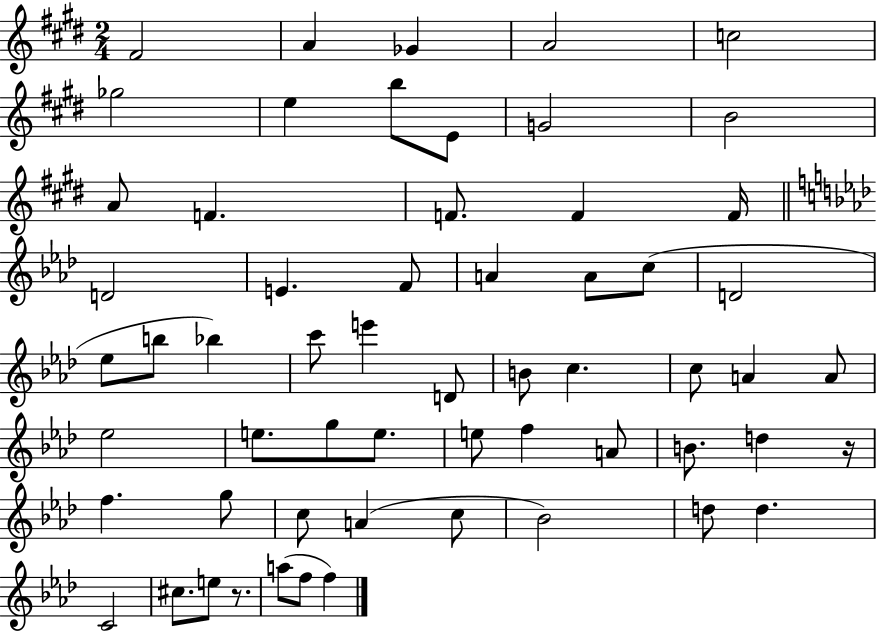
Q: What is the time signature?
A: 2/4